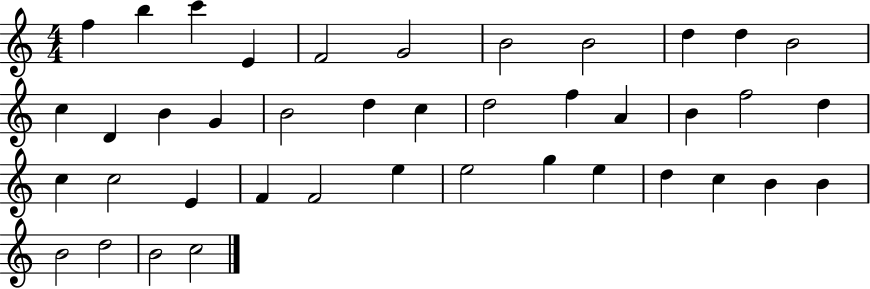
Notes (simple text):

F5/q B5/q C6/q E4/q F4/h G4/h B4/h B4/h D5/q D5/q B4/h C5/q D4/q B4/q G4/q B4/h D5/q C5/q D5/h F5/q A4/q B4/q F5/h D5/q C5/q C5/h E4/q F4/q F4/h E5/q E5/h G5/q E5/q D5/q C5/q B4/q B4/q B4/h D5/h B4/h C5/h